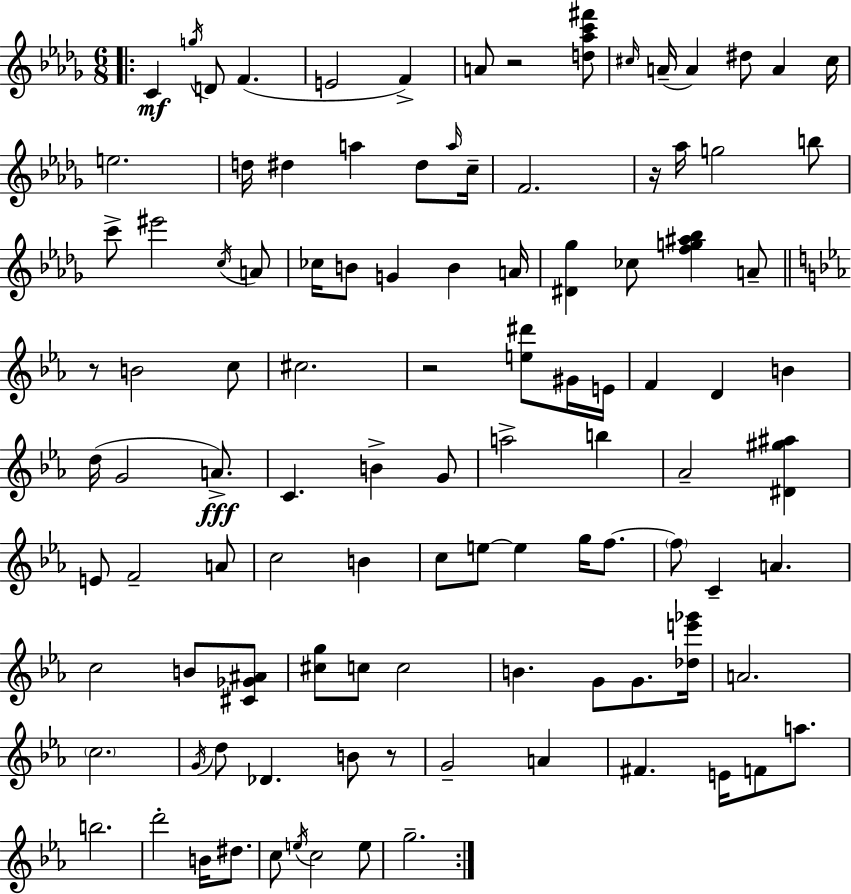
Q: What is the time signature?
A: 6/8